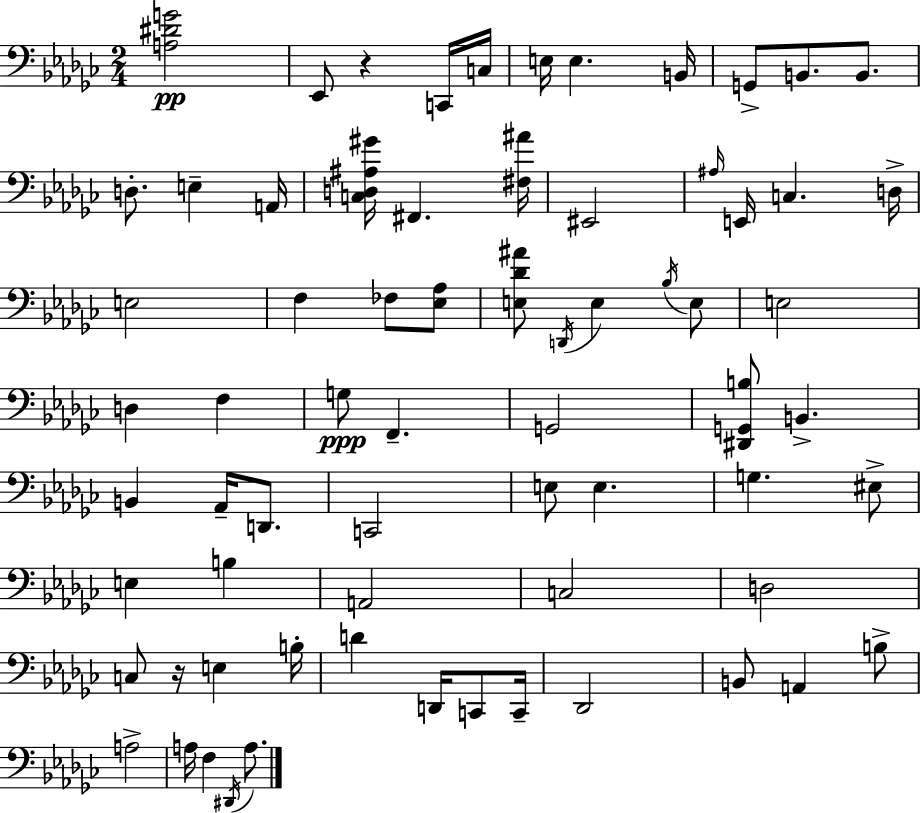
X:1
T:
M:2/4
L:1/8
K:Ebm clef=bass
!pp![=A,^D=G]4 | E,, z2 =C,,/2 =C,/2 | =E,/2 =E,3 =B,,/2 | !accent!=G,, =B,,3/2 =B,,3/2 |
.=D,3/2 !tenuto!=E,2 =A,,/2 | [=C,=D,^A,^G]/2 ^F,,3 [^F,^A]/2 | ^E,,4 | {^A,/2} =E,,/2 =C,3 !accent!=D,/2 |
=E,4 | F,2 _F, [E,A,] | [=E,D^A] {/=D,,/2} =E,2 {/B,/2} =E, | =E,4 |
=D,2 F,2 | !ppp!=G, !tenuto!F,,3 | =G,,4 | [^D,,=G,,=B,] !accent!=B,,3 |
=B,,2 !tenuto!A,,/2 =D,,3/2 | =C,,4 | =E, =E,3 | =G,3 !accent!^E, |
=E,2 =B,2 | =A,,4 | =C,4 | =D,4 |
=C, z/2 =E,2 .=B,/2 | =D2 =D,,/2 =C,, !tenuto!=C,,/2 | D,,4 | =B,, =A,,2 !accent!=B, |
!accent!=A,4 | =A,/2 F,2 {/^D,,/2} =A,3/2 |]